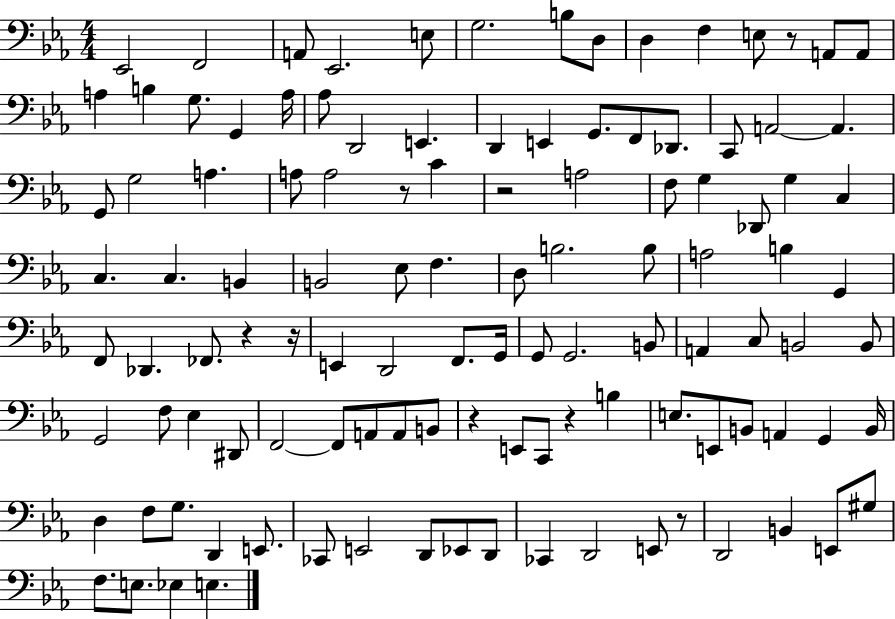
X:1
T:
M:4/4
L:1/8
K:Eb clef=bass
E,,4 F,,4 | =A,, E,,6 =E, | G,6 =B, D, | D,2 F,2 =E, z =A,, =A,, |
=A,2 =B,2 G,3/2 G,,2 =A,/2 | A, D,,4 =E,,3 | D,,2 =E,,2 G,,3/2 F,, _D,,3/2 | C,, =A,,4- =A,,3 |
G,, G,4 =A,3 | =A, =A,4 z C2 | z4 =A,4 | F, G,2 _D,, G,2 C,2 |
C,3 C,3 =B,,2 | =B,,4 E, F,3 | D, =B,6 =B, | =A,4 =B,2 G,,2 |
F,, _D,,3 _F,,3/2 z2 z/2 | =E,,2 D,,4 F,,3/2 G,,/2 | G,, G,,6 =B,, | =A,,2 C, =B,,4 =B,, |
G,,4 F, E,2 ^D,, | F,,4- F,, =A,, =A,, =B,, | z2 =E,, C,, z2 =B,2 | =E,3/2 =E,, =B,, =A,,2 G,,2 =B,,/2 |
D,2 F, G,3/2 D,,2 =E,,3/2 | _C,, =E,,4 D,, _E,, D,, | _C,,2 D,,4 =E,, z | D,,4 =B,,2 =E,, ^G, |
F,3/2 =E,3/2 _E,2 =E,3 |]